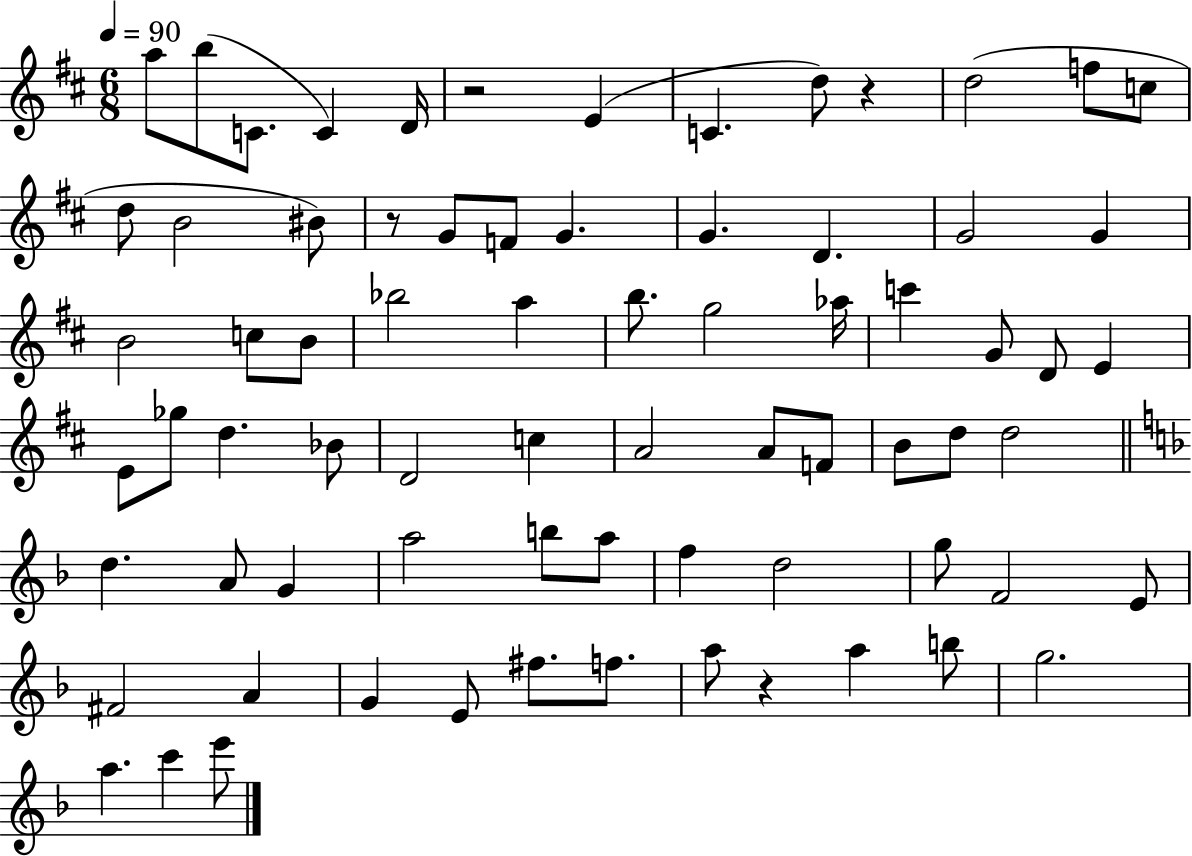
A5/e B5/e C4/e. C4/q D4/s R/h E4/q C4/q. D5/e R/q D5/h F5/e C5/e D5/e B4/h B#4/e R/e G4/e F4/e G4/q. G4/q. D4/q. G4/h G4/q B4/h C5/e B4/e Bb5/h A5/q B5/e. G5/h Ab5/s C6/q G4/e D4/e E4/q E4/e Gb5/e D5/q. Bb4/e D4/h C5/q A4/h A4/e F4/e B4/e D5/e D5/h D5/q. A4/e G4/q A5/h B5/e A5/e F5/q D5/h G5/e F4/h E4/e F#4/h A4/q G4/q E4/e F#5/e. F5/e. A5/e R/q A5/q B5/e G5/h. A5/q. C6/q E6/e